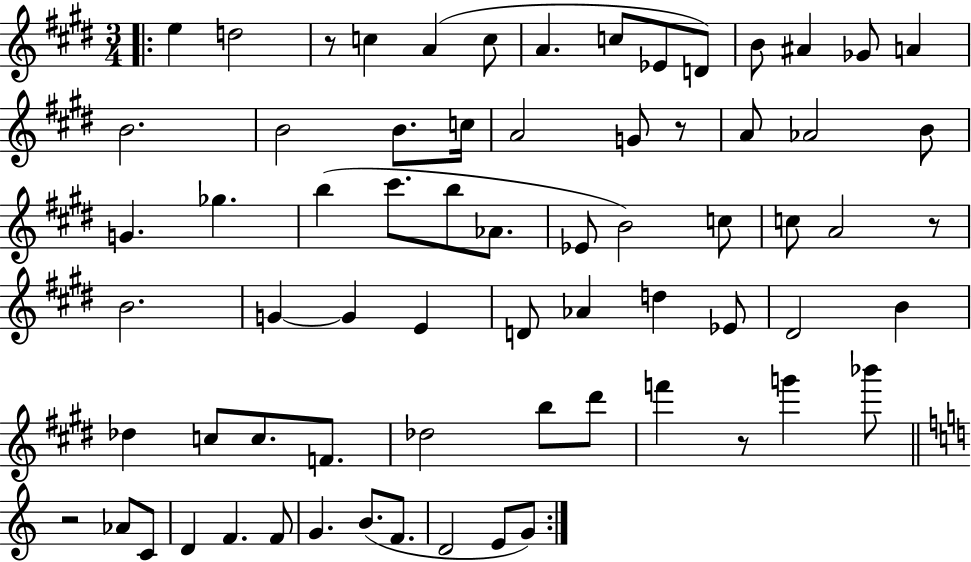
{
  \clef treble
  \numericTimeSignature
  \time 3/4
  \key e \major
  \repeat volta 2 { \bar ".|:" e''4 d''2 | r8 c''4 a'4( c''8 | a'4. c''8 ees'8 d'8) | b'8 ais'4 ges'8 a'4 | \break b'2. | b'2 b'8. c''16 | a'2 g'8 r8 | a'8 aes'2 b'8 | \break g'4. ges''4. | b''4( cis'''8. b''8 aes'8. | ees'8 b'2) c''8 | c''8 a'2 r8 | \break b'2. | g'4~ g'4 e'4 | d'8 aes'4 d''4 ees'8 | dis'2 b'4 | \break des''4 c''8 c''8. f'8. | des''2 b''8 dis'''8 | f'''4 r8 g'''4 bes'''8 | \bar "||" \break \key a \minor r2 aes'8 c'8 | d'4 f'4. f'8 | g'4. b'8.( f'8. | d'2 e'8 g'8) | \break }
}